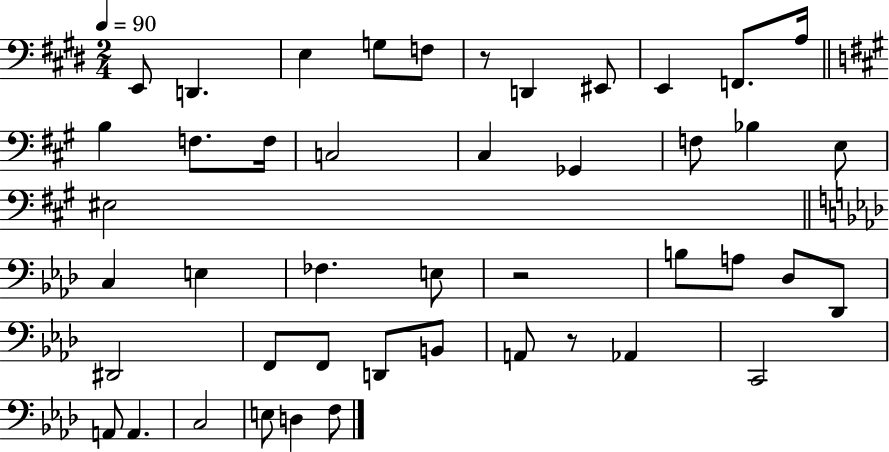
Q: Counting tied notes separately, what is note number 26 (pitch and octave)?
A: A3